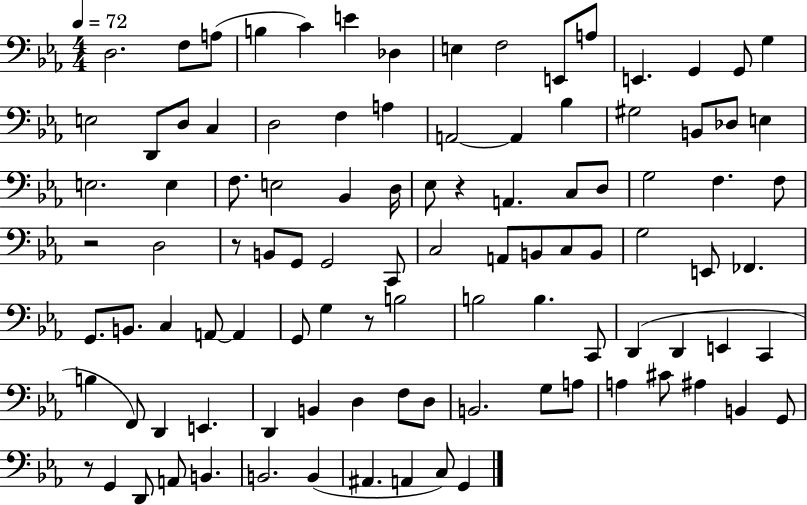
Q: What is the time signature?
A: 4/4